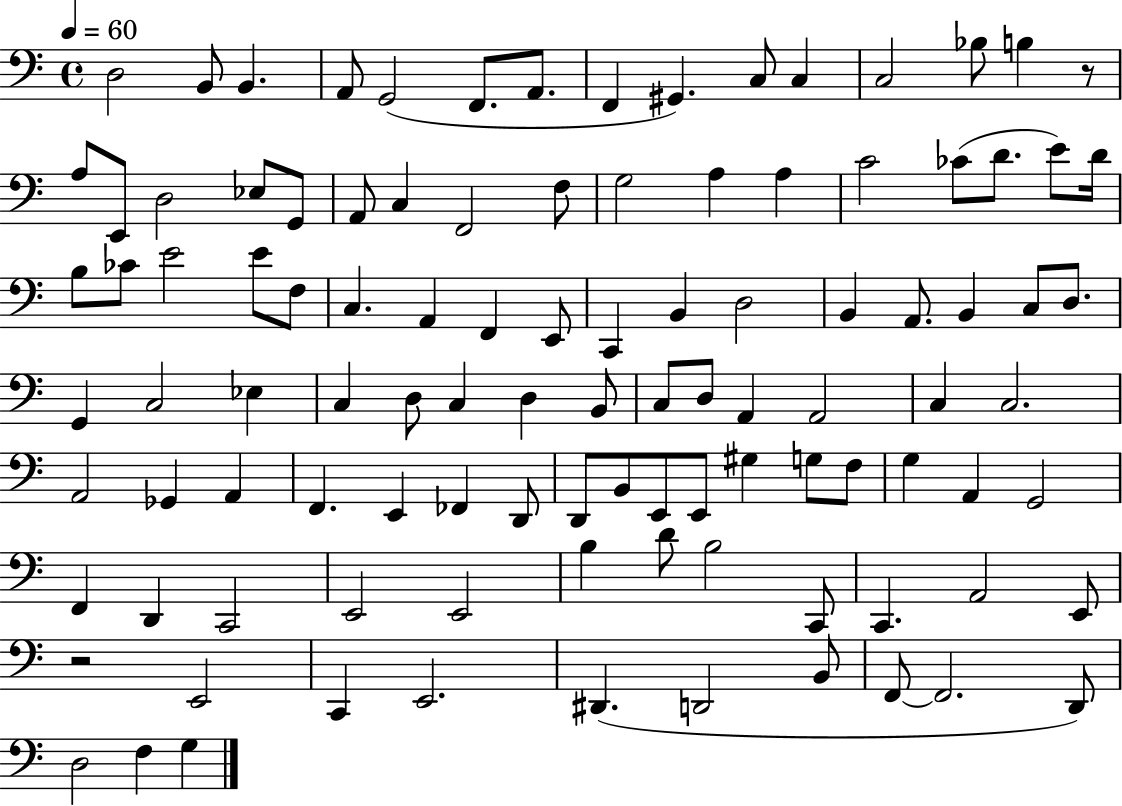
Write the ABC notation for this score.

X:1
T:
M:C
L:1/8
Q:1/4=60
K:C clef=bass
D,4 B,, B,,3 | A,, (G,,4 F,,3/2 A,,3/2 | F,,2 ^G,,3) C, C,2 | C,4 _B, =B,2 z |
A, E,, D,4 _E, G,, | A,, C,2 F,,4 F, | G,4 A,2 A,2 | C4 (_C D3/2 E) D/2 |
B, _C E4 E F, | C,3 A,,2 F,,2 E,, | C,,2 B,,2 D,4 | B,,2 A,,3/2 B,,2 C, D,3/2 |
G,,2 C,4 _E,2 | C,2 D, C,2 D,2 B,, | C, D, A,,2 A,,4 | C,2 C,6 |
A,,4 _G,,2 A,,2 | F,,3 E,,2 _F,,2 D,, | D,, B,, E,, E,, ^G,2 =G, F, | G,2 A,,2 G,,4 |
F,,2 D,,2 C,,4 | E,,4 E,,4 | B,2 D B,4 C,, | C,,3 A,,4 E,, |
z4 E,,4 | C,,2 E,,6 | (^D,,3 =D,,4 B,, | F,,- F,,6 D,,) |
D,4 F,2 G,2 |]